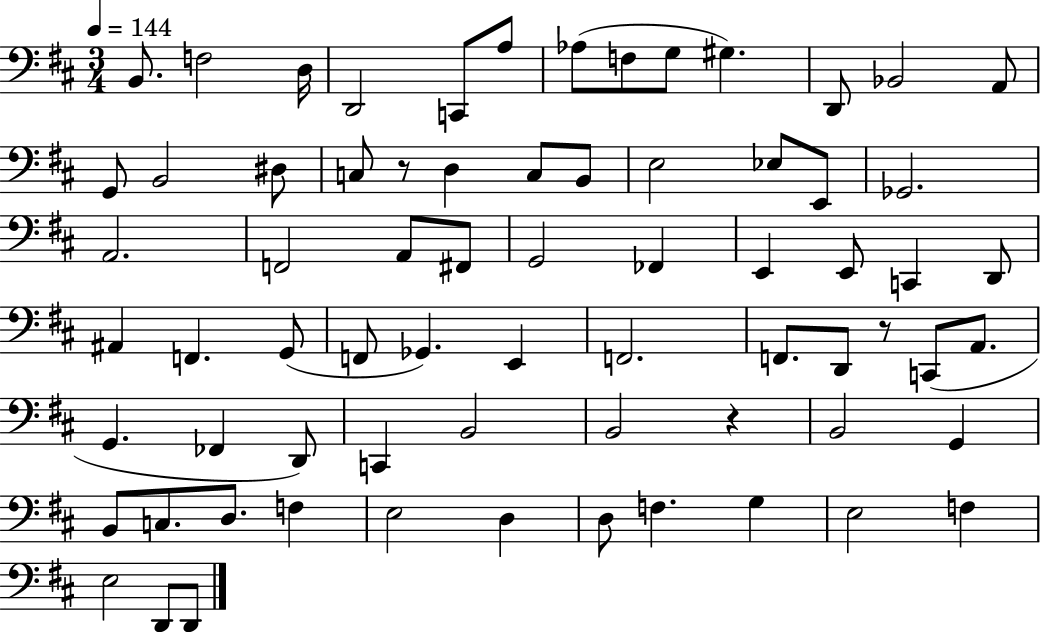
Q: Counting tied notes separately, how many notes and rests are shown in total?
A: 70